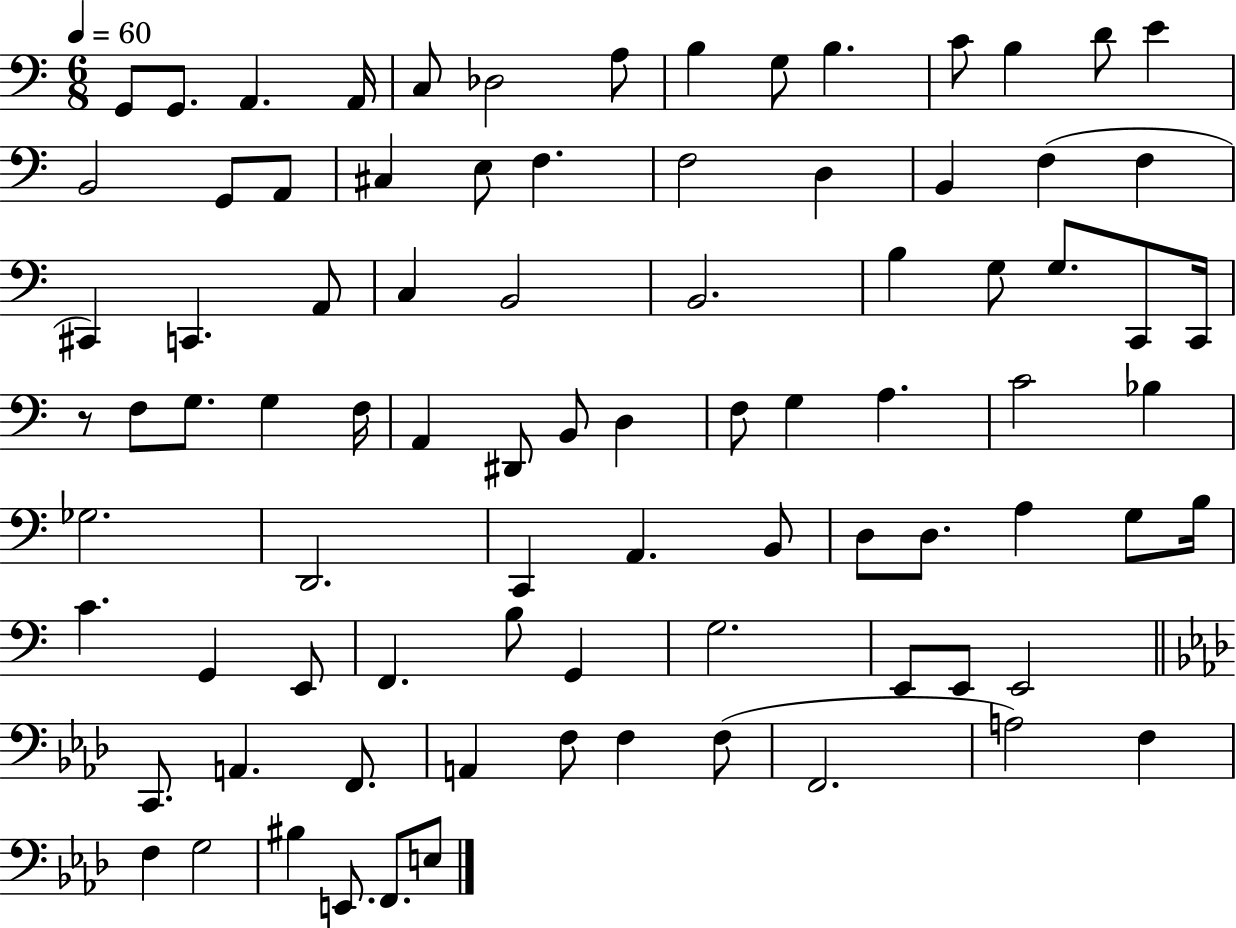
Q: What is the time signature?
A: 6/8